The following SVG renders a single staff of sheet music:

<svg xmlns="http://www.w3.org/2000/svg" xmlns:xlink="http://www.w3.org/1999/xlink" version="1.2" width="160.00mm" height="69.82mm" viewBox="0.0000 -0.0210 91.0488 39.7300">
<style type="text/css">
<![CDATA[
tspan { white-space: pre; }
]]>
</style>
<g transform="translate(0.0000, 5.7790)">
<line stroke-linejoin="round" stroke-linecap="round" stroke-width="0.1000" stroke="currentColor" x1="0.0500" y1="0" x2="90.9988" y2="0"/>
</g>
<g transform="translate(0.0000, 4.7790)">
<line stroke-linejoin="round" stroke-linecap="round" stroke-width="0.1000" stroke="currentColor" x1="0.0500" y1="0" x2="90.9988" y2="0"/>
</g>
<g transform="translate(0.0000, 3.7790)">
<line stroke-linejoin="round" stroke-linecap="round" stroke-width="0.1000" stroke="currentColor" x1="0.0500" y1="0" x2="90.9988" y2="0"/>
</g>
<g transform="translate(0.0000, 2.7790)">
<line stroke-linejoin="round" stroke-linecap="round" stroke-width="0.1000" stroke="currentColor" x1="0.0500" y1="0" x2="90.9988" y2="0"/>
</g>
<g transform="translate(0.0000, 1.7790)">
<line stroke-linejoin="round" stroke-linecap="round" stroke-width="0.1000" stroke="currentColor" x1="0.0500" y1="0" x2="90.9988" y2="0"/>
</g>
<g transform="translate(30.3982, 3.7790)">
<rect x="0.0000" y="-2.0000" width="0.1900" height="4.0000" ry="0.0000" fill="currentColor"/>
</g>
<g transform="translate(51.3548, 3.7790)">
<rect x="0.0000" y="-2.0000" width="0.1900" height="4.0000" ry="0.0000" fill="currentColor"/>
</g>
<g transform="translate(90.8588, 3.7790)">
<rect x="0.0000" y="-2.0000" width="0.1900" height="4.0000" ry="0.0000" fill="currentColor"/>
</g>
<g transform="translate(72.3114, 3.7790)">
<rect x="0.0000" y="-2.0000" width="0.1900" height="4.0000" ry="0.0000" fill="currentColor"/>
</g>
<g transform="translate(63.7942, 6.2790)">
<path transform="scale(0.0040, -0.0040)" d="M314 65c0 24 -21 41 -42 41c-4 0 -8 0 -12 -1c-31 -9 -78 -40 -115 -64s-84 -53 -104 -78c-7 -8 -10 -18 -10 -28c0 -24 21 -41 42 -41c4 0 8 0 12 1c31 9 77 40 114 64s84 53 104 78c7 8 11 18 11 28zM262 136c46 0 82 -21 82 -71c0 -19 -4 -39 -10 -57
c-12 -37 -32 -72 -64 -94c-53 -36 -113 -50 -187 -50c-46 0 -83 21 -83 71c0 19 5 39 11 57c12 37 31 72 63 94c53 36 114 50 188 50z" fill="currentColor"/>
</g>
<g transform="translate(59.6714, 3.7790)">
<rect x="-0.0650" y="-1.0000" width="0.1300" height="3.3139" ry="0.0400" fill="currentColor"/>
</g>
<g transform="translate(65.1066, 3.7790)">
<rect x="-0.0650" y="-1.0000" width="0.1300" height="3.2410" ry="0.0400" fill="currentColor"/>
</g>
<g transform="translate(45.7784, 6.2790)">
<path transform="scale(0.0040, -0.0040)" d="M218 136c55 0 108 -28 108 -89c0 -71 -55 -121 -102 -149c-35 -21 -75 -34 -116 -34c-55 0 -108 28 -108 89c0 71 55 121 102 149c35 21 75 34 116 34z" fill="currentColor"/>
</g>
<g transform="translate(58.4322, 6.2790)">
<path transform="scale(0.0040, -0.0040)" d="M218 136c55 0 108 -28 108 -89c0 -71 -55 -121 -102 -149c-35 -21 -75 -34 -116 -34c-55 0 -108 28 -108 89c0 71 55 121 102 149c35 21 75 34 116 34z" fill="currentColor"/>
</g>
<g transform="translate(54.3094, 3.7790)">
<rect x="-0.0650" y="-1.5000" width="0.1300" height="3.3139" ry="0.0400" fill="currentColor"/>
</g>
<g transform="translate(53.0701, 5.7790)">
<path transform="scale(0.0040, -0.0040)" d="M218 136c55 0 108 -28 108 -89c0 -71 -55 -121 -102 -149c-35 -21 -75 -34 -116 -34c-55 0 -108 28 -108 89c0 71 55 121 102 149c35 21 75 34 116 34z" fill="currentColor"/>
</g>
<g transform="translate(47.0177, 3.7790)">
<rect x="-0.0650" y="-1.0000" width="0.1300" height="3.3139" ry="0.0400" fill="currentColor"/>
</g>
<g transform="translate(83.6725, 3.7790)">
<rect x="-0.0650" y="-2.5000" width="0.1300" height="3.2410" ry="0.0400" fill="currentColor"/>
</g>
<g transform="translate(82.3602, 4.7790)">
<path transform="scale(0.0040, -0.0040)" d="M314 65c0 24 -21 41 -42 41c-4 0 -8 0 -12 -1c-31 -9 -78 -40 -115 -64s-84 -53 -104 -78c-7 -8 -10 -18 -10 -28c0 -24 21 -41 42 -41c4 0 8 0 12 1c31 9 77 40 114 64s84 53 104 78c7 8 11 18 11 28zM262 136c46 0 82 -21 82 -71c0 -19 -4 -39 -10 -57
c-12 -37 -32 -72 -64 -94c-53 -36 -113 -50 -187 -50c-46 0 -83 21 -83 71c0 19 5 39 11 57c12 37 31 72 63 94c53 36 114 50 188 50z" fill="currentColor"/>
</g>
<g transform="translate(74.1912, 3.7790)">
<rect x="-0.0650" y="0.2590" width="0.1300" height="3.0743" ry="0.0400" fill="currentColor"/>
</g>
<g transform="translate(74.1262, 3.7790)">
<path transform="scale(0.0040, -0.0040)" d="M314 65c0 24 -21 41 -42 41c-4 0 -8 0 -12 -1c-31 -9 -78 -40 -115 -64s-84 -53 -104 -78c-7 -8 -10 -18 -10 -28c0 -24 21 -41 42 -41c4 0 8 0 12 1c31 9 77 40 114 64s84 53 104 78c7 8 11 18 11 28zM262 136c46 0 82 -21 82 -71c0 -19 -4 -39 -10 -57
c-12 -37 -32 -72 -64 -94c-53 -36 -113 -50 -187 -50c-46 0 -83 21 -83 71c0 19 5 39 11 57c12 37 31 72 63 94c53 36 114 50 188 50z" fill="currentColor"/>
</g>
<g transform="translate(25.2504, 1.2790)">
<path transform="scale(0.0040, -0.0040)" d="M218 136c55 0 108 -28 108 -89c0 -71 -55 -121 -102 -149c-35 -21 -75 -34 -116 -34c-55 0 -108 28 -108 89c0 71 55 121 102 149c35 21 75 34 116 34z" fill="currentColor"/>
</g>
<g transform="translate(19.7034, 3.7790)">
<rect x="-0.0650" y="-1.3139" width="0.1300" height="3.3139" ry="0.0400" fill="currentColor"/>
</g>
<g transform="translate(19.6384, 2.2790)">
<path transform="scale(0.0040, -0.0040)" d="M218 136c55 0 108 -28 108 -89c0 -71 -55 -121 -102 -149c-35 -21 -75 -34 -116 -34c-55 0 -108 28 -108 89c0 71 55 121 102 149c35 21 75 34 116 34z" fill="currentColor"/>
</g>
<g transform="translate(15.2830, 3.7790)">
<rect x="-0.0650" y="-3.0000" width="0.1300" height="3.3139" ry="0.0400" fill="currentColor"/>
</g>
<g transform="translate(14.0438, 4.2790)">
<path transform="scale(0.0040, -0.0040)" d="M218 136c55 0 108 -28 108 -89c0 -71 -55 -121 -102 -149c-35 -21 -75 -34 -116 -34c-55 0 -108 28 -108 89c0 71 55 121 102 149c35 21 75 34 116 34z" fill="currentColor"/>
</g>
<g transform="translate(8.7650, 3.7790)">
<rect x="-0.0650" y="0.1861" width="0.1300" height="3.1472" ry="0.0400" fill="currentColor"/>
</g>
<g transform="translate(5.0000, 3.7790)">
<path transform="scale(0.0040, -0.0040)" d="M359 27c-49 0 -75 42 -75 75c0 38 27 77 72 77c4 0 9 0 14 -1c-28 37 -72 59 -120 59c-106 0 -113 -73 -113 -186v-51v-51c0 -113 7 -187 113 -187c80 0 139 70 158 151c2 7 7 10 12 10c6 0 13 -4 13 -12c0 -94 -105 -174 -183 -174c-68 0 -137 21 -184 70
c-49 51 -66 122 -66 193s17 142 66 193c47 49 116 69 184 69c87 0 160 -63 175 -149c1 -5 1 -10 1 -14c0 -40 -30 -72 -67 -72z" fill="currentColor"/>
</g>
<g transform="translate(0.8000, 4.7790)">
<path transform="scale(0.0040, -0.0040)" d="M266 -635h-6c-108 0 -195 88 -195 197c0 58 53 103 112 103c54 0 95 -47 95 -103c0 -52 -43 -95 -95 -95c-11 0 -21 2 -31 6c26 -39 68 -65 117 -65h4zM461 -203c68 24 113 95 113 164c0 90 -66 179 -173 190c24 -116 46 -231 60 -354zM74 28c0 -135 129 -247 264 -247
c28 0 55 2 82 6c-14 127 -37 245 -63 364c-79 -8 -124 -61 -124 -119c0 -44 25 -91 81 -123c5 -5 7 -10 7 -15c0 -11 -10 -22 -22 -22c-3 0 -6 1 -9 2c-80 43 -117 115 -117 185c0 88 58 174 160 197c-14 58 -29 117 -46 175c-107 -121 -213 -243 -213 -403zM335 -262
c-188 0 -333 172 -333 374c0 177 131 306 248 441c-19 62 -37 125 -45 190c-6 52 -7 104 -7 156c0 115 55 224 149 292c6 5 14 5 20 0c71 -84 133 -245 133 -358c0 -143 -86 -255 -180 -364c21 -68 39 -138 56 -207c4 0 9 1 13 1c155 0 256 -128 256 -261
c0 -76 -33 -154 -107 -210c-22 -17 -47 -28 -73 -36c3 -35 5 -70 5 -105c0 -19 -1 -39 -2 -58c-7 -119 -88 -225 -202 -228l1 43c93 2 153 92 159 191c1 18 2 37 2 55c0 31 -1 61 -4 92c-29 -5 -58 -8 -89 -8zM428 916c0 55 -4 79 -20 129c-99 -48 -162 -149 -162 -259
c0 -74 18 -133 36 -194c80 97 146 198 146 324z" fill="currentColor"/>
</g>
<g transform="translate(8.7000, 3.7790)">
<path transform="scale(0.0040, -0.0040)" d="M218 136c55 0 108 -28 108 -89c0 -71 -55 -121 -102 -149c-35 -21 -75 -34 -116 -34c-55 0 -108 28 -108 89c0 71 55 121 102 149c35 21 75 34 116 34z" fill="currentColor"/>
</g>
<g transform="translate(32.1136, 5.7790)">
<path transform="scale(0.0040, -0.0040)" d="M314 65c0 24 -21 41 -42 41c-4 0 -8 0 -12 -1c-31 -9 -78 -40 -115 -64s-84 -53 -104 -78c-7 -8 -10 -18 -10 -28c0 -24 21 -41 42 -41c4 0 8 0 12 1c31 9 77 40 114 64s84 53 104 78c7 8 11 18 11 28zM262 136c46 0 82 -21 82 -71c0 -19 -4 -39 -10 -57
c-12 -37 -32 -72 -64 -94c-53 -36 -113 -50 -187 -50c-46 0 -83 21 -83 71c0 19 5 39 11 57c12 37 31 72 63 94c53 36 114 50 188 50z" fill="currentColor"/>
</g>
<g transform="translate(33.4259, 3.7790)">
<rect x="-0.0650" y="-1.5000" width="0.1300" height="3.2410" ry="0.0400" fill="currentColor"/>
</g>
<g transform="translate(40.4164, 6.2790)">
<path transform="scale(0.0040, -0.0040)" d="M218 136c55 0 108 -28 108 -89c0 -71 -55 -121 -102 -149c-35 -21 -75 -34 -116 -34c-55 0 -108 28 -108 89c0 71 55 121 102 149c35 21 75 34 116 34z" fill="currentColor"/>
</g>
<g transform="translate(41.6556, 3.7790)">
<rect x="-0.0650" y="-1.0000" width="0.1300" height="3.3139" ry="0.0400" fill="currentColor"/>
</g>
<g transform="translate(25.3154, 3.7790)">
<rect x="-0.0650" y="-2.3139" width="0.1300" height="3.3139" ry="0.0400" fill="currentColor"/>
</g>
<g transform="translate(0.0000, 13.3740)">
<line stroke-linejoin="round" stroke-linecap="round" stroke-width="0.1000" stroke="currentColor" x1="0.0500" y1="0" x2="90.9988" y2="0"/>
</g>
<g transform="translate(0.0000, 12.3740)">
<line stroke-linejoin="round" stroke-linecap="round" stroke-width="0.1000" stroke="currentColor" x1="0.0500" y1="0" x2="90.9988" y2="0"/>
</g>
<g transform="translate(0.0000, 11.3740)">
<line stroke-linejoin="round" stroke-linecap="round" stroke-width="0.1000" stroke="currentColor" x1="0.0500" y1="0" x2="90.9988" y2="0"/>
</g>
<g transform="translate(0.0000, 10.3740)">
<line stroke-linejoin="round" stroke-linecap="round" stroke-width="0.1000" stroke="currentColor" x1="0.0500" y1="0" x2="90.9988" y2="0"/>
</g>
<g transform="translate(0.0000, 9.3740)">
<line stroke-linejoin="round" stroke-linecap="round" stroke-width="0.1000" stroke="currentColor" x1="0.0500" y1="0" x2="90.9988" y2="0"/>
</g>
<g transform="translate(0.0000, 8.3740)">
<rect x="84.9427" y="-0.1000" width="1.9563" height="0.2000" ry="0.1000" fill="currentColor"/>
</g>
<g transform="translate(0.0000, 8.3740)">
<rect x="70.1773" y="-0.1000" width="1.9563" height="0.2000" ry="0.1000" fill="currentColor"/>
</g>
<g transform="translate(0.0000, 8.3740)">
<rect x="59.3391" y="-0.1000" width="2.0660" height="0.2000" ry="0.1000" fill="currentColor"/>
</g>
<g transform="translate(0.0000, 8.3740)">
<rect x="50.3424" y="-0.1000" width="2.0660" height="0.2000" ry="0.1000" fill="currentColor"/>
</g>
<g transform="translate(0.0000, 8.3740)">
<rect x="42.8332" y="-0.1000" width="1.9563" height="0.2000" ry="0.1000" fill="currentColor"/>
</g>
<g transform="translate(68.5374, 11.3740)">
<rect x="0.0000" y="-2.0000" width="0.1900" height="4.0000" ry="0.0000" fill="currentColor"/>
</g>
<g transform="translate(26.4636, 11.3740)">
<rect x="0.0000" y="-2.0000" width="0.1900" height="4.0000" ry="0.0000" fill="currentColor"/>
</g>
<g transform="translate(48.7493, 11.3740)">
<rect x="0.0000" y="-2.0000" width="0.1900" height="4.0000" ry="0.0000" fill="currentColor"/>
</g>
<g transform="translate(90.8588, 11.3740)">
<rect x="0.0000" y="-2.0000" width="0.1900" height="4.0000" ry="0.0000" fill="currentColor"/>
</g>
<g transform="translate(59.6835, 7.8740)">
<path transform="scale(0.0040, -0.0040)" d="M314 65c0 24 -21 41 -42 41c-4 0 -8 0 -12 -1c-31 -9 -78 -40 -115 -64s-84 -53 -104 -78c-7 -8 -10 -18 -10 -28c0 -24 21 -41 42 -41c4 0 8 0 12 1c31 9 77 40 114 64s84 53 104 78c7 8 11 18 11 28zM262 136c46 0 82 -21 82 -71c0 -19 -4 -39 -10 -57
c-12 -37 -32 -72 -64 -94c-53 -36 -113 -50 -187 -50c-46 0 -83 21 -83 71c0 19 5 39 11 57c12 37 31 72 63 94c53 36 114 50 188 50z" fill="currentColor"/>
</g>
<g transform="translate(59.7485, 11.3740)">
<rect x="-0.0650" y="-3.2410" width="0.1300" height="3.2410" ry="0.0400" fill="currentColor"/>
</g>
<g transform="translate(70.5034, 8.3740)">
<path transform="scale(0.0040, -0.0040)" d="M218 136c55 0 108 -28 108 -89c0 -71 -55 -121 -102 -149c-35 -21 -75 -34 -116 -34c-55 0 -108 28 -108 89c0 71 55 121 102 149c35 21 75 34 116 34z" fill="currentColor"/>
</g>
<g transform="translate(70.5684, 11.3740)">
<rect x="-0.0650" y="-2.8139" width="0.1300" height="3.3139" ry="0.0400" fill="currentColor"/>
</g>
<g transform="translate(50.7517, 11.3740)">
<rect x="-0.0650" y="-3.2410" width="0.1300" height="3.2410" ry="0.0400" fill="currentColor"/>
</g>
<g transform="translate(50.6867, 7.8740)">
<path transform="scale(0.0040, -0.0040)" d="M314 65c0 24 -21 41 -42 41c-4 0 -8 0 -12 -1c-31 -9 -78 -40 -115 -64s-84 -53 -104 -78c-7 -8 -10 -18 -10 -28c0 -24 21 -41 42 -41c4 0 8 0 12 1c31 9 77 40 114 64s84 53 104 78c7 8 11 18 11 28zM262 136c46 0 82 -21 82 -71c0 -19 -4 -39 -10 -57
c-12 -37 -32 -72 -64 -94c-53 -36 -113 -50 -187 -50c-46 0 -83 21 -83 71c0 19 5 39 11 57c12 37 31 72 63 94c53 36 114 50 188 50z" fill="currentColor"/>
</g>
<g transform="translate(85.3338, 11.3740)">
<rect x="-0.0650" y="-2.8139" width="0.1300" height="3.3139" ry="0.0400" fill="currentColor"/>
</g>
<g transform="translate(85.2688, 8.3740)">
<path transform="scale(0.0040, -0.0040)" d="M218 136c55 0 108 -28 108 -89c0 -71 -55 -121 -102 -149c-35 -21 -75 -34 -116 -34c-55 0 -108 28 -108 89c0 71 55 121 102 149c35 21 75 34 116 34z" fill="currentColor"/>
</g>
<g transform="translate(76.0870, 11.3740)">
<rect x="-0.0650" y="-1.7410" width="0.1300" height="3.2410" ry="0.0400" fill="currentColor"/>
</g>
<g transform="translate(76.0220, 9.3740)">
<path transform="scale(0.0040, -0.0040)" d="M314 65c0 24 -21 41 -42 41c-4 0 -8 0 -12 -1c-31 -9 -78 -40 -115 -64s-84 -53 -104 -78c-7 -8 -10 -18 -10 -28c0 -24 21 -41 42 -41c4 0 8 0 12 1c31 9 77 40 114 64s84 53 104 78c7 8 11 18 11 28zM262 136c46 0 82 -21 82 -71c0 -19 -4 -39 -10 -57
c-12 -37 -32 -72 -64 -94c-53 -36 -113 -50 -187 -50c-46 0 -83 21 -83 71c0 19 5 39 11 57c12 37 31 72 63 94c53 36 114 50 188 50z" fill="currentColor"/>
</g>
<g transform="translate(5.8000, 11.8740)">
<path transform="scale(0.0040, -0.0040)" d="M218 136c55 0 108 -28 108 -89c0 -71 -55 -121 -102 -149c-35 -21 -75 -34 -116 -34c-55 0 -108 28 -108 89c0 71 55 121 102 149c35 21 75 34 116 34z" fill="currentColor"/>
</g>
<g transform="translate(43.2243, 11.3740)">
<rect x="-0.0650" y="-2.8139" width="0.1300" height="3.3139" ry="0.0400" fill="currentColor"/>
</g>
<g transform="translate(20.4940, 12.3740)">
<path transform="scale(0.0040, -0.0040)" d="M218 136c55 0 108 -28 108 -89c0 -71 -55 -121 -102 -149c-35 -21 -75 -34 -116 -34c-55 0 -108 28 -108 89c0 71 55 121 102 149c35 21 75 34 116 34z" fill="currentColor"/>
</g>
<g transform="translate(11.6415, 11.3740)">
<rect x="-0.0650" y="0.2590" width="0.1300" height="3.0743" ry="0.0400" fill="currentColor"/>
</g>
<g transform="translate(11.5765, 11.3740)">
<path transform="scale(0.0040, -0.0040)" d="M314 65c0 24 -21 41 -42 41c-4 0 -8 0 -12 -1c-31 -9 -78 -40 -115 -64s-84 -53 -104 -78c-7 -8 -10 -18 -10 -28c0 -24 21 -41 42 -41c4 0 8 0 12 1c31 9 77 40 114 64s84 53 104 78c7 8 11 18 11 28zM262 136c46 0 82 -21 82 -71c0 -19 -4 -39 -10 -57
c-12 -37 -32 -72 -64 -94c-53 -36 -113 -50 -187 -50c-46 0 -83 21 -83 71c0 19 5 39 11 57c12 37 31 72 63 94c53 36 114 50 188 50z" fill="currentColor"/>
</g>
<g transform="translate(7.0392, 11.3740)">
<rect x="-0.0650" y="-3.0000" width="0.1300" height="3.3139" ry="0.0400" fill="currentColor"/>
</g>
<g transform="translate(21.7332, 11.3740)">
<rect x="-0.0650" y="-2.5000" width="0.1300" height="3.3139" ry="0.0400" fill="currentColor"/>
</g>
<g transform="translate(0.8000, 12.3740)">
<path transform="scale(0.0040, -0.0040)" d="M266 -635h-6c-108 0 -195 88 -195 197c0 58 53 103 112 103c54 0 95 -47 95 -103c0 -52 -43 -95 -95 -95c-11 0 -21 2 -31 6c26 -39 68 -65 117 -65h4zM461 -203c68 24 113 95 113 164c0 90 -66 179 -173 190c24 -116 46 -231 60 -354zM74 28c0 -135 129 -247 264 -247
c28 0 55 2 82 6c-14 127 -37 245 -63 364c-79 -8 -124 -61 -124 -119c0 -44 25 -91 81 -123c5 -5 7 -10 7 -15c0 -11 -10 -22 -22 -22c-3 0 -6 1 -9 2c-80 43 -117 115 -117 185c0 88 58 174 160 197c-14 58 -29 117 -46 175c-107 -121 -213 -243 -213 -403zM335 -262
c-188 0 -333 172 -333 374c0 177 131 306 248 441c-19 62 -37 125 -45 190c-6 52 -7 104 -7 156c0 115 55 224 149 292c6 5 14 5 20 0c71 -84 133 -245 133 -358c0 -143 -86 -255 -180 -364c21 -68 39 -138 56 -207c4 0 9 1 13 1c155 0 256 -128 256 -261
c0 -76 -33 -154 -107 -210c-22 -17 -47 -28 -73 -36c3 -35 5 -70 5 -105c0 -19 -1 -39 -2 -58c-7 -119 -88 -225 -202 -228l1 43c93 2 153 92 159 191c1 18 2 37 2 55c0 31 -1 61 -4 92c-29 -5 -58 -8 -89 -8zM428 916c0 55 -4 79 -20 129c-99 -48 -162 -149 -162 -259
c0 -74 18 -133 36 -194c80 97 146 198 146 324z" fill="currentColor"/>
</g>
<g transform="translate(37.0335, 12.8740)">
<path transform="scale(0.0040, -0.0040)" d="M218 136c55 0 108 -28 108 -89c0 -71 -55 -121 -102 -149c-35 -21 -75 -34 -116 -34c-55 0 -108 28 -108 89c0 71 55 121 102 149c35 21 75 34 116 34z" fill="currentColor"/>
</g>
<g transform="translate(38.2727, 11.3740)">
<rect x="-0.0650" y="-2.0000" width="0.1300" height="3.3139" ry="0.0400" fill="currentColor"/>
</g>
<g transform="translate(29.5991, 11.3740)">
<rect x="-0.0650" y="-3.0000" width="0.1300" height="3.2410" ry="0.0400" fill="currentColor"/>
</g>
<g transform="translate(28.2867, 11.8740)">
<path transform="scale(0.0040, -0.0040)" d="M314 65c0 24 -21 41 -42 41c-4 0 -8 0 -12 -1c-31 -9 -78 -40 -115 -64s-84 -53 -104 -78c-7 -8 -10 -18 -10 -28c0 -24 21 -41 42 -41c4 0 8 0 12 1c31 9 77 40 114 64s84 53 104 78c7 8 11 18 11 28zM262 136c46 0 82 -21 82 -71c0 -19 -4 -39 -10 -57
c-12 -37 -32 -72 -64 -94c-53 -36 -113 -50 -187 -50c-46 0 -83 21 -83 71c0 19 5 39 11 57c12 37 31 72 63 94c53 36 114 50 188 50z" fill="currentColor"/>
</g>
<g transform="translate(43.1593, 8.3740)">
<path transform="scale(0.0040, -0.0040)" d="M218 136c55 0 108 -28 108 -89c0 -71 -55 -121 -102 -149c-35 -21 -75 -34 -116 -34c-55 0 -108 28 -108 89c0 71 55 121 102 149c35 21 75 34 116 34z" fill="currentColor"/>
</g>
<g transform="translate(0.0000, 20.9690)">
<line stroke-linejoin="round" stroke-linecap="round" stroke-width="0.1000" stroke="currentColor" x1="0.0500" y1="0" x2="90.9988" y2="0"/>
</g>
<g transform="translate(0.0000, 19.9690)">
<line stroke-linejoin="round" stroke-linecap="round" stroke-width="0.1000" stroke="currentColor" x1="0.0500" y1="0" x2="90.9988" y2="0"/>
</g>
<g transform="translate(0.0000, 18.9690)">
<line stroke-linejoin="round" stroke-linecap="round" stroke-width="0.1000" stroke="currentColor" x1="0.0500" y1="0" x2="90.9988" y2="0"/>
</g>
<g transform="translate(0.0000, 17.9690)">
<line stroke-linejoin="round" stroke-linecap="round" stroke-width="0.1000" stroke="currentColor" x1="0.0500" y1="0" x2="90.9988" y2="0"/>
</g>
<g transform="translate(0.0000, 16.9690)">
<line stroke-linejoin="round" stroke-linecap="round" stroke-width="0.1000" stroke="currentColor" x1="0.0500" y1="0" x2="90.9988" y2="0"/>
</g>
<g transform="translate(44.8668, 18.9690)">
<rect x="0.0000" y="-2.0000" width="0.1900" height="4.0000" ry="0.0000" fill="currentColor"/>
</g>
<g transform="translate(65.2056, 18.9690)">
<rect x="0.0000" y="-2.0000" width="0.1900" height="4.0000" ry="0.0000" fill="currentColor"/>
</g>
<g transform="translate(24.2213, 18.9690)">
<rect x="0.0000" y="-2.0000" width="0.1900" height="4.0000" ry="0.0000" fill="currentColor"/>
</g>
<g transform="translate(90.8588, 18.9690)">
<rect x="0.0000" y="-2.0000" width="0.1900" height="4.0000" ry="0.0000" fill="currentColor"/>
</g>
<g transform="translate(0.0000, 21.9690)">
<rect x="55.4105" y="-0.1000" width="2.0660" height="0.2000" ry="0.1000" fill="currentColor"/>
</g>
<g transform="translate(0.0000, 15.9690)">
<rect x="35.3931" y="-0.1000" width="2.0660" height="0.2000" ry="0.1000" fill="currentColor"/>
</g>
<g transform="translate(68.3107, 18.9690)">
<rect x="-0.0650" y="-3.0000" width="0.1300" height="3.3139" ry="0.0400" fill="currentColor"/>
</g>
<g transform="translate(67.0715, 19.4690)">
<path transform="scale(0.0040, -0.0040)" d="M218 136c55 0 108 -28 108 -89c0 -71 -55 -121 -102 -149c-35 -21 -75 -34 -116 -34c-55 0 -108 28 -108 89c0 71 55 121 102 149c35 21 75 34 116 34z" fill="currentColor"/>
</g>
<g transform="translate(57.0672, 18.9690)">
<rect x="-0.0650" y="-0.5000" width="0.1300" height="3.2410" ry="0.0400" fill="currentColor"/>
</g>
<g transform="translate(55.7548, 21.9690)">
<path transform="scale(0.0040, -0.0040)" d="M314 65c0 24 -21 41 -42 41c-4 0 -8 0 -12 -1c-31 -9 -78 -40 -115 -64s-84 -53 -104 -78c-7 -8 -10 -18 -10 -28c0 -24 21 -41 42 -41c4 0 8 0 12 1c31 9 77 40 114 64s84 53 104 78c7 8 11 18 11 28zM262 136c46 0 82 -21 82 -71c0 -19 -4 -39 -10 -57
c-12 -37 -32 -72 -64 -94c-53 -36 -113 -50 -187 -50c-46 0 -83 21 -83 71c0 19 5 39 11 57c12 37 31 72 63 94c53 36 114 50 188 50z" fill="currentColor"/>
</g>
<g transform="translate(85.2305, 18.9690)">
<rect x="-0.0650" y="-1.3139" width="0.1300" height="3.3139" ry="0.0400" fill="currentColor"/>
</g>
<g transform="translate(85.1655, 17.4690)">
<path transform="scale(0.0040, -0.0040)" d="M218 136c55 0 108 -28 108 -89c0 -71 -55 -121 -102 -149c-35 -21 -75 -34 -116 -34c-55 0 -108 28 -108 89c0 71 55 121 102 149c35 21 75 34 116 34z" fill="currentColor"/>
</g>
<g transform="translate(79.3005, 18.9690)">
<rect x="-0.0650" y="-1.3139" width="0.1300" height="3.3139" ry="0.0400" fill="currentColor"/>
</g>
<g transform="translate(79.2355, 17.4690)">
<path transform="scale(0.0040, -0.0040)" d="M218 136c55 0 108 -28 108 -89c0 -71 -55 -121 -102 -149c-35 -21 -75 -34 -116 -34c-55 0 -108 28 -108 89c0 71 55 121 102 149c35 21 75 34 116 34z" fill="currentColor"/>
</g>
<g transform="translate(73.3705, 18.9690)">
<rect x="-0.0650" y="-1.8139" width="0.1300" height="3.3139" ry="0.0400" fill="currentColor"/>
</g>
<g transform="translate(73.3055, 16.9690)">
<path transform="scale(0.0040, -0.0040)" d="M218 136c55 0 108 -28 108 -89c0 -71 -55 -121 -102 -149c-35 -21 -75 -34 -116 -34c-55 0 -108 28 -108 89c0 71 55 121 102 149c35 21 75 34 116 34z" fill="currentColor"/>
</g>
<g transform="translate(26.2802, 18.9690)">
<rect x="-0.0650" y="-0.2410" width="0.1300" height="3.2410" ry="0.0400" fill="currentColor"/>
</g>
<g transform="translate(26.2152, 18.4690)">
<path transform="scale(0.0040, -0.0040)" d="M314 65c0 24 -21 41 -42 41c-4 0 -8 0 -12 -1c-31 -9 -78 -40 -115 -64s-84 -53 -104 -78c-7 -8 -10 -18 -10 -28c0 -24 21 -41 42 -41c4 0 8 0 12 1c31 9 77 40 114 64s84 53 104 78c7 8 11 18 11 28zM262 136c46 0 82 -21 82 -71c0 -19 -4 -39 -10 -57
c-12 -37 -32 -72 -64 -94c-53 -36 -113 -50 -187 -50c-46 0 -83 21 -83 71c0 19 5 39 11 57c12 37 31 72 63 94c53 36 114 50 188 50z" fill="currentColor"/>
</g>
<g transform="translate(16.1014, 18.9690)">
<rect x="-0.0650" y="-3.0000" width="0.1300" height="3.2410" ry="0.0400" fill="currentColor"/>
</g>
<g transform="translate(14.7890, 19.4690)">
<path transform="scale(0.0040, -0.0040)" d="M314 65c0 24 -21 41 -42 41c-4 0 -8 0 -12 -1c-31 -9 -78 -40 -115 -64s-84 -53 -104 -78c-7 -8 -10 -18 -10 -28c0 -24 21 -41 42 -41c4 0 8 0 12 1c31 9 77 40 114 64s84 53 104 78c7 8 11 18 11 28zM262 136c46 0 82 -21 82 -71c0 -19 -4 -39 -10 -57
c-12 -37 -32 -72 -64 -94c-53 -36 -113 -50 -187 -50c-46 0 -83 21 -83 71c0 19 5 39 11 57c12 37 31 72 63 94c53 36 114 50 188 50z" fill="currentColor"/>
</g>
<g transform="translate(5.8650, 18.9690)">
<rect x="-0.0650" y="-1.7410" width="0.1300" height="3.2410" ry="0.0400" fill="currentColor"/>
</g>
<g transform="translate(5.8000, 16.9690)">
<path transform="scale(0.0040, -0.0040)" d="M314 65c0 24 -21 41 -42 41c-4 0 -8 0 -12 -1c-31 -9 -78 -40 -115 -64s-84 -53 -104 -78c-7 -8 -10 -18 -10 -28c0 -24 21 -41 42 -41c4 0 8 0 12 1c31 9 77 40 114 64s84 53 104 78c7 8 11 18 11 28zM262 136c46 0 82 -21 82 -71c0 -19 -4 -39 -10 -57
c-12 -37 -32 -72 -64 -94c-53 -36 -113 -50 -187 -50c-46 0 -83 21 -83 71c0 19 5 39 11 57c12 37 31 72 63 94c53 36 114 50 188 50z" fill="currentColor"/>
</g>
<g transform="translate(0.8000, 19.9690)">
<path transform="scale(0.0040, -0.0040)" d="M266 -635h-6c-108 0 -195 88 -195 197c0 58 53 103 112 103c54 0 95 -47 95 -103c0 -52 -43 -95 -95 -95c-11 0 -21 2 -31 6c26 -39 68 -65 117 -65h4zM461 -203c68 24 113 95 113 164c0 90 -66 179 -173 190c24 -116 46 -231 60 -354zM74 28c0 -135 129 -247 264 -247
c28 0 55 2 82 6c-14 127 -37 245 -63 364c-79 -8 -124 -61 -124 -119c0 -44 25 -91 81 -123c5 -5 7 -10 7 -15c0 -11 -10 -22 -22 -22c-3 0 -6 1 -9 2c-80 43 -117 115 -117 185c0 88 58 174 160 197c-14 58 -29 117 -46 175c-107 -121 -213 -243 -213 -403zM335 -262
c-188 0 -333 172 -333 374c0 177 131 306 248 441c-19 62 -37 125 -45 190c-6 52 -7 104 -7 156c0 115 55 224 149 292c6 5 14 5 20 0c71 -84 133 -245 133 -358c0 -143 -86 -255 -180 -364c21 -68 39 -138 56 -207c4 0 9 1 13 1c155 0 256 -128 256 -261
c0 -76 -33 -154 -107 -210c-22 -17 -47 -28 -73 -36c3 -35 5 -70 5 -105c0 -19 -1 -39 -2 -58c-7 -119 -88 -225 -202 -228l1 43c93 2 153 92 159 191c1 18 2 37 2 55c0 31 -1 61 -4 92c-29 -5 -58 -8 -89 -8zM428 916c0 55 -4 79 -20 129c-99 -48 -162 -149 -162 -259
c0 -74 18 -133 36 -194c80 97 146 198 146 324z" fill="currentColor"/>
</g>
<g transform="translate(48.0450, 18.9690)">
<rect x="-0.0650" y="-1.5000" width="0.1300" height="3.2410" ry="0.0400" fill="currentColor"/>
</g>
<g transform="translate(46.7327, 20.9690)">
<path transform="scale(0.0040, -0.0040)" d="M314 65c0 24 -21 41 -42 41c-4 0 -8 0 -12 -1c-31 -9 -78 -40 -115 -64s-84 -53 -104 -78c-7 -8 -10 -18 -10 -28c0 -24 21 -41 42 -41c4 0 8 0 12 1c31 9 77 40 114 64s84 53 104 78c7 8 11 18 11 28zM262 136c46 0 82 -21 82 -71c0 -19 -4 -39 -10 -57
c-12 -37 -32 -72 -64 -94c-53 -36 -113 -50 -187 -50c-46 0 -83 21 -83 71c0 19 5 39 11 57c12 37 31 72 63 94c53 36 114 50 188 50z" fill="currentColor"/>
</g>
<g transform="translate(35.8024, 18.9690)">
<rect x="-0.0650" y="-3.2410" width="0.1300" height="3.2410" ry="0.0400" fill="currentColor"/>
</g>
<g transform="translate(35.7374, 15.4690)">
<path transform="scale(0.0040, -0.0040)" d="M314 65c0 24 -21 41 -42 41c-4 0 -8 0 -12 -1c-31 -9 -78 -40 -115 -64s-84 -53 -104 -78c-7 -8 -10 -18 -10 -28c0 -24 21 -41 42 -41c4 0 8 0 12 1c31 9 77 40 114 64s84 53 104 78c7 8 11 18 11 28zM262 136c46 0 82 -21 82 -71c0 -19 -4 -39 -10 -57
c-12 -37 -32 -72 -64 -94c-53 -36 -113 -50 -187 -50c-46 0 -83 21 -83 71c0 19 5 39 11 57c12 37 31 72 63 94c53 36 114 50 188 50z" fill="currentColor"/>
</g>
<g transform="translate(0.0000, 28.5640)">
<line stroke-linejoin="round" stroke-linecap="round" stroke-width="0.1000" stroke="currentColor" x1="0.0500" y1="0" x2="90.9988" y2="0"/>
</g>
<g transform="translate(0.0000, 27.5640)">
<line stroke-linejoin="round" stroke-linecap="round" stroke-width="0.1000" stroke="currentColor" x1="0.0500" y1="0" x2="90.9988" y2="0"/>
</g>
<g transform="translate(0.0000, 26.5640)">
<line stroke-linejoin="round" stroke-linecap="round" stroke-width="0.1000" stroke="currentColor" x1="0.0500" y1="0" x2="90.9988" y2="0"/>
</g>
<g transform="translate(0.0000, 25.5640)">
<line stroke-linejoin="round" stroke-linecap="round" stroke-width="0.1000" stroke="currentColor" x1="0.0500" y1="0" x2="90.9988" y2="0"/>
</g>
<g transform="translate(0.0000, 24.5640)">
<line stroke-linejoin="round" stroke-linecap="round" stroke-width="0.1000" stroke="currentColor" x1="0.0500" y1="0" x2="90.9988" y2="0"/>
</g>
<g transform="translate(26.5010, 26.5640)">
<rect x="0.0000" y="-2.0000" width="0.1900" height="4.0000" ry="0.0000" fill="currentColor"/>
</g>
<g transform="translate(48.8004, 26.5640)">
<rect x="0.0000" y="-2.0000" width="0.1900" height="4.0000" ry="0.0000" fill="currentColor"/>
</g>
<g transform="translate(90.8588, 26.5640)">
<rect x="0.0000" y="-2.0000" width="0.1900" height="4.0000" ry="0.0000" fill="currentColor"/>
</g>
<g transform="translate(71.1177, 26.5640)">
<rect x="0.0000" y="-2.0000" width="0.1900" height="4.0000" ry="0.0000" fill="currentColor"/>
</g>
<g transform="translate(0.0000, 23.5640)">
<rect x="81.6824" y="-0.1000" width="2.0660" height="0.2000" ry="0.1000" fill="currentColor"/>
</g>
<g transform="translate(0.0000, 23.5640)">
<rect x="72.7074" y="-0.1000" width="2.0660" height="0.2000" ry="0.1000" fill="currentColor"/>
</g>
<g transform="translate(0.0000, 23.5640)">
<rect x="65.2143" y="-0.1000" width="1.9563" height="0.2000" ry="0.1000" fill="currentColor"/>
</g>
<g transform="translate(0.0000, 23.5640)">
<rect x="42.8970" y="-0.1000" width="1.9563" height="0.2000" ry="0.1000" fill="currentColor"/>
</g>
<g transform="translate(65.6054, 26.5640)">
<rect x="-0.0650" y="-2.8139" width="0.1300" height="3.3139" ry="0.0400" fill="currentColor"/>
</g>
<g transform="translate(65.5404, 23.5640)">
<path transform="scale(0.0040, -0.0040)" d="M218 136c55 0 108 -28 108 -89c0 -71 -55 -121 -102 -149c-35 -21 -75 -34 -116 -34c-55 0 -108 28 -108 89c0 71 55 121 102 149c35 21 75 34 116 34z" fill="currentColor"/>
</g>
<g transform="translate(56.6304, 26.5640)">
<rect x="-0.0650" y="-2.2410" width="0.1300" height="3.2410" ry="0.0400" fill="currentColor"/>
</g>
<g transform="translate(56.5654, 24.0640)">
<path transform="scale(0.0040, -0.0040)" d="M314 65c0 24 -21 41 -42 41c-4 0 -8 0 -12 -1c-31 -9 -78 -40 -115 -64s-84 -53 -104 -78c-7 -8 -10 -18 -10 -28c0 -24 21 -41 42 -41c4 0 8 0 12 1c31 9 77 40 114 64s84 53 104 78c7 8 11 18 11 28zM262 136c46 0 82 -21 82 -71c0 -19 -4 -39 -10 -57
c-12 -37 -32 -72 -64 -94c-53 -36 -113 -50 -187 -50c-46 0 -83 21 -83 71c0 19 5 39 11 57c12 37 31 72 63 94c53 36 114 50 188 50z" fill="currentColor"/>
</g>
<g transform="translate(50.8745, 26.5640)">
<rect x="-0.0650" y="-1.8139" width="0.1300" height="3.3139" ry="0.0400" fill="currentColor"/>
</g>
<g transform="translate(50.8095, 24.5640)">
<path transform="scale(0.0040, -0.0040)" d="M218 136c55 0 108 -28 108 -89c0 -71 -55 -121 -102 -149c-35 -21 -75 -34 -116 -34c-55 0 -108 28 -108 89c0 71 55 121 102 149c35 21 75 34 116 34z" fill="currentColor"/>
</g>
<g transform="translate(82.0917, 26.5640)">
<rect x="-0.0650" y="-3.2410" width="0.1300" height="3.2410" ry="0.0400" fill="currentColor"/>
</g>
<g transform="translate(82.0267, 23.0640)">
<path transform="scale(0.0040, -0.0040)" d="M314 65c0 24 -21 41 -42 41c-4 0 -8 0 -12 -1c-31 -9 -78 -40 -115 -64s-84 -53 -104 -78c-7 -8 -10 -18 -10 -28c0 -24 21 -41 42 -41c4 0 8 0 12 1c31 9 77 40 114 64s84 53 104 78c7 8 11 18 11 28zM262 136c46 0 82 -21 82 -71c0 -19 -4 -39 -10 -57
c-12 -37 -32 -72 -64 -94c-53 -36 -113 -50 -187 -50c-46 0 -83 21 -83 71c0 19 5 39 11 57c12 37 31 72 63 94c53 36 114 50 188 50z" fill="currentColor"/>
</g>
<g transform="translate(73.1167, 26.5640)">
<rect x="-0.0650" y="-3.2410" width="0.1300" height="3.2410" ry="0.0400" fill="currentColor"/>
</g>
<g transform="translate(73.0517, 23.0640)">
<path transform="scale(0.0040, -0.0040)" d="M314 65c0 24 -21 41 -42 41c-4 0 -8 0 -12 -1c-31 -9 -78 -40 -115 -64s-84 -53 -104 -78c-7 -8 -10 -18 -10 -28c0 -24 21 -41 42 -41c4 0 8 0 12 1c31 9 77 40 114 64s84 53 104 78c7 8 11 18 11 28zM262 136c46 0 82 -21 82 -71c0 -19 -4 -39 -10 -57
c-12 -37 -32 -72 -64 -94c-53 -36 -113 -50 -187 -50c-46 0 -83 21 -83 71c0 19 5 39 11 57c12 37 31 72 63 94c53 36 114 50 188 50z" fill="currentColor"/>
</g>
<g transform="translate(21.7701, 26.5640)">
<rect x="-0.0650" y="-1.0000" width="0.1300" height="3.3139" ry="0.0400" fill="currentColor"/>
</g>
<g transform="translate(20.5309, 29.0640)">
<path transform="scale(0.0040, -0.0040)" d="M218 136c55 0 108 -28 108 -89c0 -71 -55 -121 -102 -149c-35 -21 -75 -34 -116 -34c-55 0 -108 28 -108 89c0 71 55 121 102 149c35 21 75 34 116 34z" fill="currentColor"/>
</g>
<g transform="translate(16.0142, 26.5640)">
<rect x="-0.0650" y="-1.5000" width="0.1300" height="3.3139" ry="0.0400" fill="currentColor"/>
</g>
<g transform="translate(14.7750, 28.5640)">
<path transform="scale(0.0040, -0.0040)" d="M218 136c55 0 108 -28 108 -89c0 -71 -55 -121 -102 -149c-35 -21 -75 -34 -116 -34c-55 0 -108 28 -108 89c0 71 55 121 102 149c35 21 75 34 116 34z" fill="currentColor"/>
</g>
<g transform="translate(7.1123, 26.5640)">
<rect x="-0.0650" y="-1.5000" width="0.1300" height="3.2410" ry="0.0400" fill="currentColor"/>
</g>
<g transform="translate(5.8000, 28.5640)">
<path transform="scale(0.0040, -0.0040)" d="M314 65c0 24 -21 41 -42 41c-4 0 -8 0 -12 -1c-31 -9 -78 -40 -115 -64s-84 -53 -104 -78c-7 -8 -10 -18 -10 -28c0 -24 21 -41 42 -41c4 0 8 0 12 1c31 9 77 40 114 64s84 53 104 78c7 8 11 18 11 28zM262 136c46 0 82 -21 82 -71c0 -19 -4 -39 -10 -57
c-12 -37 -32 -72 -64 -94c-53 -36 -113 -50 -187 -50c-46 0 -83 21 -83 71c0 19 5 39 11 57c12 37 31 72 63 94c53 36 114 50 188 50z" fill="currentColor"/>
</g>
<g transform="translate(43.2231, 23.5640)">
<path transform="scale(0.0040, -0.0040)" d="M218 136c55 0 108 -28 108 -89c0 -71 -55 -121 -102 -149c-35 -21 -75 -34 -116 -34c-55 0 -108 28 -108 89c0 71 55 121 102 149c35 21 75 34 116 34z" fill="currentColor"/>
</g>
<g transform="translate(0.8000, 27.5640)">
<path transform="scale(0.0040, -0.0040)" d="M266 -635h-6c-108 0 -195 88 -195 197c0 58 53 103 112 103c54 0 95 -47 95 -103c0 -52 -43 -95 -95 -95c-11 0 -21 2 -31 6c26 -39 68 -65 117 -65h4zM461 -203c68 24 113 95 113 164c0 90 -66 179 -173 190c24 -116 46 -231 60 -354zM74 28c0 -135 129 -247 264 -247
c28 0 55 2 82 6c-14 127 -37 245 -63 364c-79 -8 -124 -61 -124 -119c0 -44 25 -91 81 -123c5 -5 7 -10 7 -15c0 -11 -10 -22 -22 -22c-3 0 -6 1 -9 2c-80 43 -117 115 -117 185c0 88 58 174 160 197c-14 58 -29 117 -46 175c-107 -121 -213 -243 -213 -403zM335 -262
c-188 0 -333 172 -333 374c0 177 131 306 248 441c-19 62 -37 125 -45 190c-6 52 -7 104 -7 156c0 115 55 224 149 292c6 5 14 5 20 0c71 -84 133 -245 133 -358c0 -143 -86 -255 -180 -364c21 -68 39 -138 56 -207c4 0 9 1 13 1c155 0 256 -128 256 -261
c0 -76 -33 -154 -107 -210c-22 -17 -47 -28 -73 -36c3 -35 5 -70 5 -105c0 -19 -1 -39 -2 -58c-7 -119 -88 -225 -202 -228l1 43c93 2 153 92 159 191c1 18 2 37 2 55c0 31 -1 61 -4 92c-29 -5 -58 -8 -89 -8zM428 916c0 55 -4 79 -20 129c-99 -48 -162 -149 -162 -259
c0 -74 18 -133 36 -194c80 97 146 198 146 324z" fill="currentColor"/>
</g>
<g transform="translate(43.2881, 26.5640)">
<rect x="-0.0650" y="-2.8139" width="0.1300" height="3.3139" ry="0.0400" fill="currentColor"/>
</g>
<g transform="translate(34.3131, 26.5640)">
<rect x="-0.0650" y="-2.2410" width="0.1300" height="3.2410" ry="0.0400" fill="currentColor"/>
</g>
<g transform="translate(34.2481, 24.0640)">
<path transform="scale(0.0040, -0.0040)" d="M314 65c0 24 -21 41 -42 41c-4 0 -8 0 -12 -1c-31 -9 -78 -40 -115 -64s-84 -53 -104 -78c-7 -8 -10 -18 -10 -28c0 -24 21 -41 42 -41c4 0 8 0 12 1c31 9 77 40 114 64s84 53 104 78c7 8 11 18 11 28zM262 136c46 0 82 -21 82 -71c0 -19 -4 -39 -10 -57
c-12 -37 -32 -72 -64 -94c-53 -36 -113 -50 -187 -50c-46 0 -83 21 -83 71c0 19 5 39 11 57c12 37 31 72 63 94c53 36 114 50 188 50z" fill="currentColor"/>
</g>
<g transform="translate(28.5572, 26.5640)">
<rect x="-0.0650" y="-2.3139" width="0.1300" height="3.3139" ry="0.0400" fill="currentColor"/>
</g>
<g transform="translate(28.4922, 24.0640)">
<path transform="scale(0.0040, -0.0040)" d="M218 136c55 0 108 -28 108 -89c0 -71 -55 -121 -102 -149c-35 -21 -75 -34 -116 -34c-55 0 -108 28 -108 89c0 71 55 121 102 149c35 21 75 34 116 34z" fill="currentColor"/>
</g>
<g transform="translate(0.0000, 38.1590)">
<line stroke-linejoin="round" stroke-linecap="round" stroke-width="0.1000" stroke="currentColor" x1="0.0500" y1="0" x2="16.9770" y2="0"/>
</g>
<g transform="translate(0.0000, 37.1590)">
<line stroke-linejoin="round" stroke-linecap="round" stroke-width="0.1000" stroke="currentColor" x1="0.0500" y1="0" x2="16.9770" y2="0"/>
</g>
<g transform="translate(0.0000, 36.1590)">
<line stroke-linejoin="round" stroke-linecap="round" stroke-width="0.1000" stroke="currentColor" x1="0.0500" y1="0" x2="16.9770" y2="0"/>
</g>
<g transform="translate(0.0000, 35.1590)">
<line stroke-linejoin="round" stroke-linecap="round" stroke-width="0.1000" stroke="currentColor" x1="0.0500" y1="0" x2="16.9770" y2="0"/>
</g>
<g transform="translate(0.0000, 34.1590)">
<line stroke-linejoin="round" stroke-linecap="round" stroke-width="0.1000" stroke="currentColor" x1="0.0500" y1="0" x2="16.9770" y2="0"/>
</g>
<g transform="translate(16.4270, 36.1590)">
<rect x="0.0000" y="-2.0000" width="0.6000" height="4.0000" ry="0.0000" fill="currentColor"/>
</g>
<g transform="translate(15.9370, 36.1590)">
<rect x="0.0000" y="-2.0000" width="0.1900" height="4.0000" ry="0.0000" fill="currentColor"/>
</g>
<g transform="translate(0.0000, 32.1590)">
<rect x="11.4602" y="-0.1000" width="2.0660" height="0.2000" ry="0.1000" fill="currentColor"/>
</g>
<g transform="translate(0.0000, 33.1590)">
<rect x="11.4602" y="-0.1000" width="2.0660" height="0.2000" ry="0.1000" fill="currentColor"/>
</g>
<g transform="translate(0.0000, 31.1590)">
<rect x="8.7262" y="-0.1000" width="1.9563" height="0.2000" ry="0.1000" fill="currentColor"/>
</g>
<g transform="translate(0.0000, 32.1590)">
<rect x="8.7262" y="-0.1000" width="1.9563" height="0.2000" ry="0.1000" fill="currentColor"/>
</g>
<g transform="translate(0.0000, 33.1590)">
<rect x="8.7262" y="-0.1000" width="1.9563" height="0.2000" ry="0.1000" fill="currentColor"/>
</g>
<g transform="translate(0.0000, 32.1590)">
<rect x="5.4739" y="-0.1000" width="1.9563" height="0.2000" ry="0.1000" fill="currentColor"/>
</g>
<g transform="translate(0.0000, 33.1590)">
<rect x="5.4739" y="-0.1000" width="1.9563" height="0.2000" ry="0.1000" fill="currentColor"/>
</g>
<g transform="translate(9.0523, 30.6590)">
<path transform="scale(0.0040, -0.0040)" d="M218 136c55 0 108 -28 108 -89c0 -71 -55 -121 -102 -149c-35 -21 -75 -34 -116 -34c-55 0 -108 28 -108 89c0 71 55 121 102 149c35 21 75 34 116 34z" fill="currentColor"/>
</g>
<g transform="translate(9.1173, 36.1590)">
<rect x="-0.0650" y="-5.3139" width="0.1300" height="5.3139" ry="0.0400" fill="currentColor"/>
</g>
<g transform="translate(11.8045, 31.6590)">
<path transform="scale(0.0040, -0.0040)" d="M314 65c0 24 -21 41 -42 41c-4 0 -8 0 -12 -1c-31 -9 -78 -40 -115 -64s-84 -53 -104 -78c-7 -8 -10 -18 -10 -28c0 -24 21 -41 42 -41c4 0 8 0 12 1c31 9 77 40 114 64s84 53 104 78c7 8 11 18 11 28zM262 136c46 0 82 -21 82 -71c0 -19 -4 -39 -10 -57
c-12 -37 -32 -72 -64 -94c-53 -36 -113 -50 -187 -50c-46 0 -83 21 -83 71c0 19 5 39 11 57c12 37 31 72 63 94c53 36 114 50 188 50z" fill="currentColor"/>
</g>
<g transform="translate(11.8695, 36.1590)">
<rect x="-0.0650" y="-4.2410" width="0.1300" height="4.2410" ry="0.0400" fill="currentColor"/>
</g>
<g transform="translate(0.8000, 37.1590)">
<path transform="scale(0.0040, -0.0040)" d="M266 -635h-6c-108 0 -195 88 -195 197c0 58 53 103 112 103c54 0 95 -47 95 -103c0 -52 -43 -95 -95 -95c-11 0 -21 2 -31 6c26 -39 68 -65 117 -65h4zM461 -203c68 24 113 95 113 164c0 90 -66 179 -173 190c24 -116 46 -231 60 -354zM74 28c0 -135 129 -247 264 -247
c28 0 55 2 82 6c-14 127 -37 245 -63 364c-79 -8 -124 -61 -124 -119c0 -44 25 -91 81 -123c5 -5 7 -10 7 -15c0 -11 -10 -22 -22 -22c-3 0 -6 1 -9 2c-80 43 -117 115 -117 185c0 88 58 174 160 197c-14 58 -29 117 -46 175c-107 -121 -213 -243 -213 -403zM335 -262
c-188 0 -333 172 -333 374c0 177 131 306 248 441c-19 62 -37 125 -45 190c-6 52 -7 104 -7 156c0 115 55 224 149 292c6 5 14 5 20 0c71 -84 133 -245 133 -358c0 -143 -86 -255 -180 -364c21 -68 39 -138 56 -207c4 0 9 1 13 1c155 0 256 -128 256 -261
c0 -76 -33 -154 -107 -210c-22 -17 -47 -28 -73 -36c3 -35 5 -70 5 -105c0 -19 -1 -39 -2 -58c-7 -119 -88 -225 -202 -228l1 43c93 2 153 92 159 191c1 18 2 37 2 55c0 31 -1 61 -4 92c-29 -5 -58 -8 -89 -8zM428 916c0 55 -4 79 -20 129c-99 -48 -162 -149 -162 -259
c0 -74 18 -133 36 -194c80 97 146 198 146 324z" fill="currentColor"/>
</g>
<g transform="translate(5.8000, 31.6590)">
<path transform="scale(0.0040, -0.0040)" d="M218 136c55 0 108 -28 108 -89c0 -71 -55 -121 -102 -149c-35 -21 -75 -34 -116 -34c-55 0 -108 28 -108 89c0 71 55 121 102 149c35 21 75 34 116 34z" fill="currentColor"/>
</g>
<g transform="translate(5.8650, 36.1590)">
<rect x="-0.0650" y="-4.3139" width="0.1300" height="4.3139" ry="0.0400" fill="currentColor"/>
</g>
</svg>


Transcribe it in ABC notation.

X:1
T:
M:C
L:1/8
K:C
B2 A2 e2 g2 | E4 D2 D2 | E2 D2 D4 | B4 G4 |
A2 B4 G2 | A4 F2 a2 | b4 b4 | a2 f4 a2 |
f4 A4 | c4 b4 | E4 C4 | A2 f2 e2 e2 |
E4 E2 D2 | g2 g4 a2 | f2 g4 a2 | b4 b4 |
d'2 f'2 d'4 |]